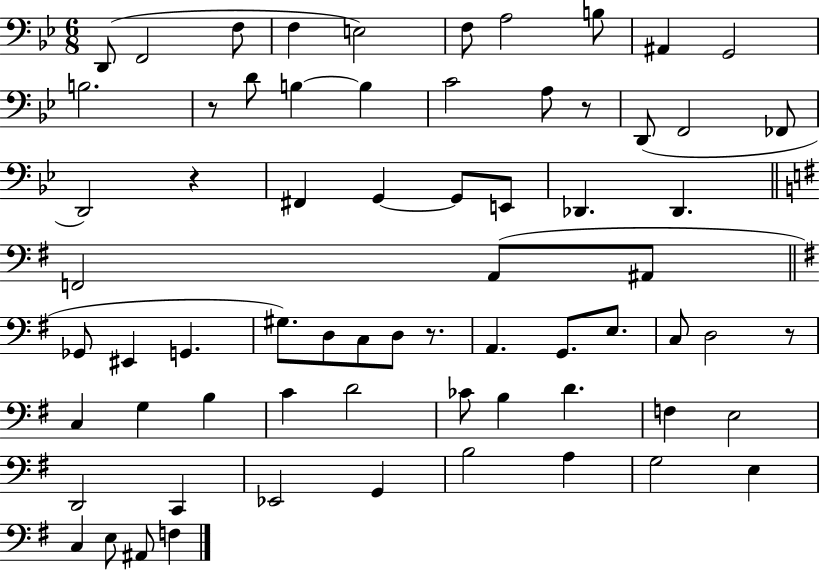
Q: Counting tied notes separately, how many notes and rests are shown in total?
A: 68